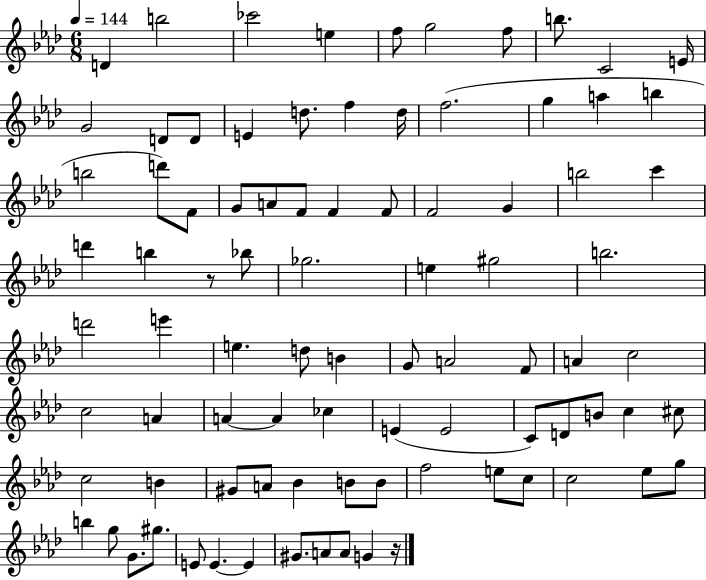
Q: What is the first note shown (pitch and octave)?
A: D4